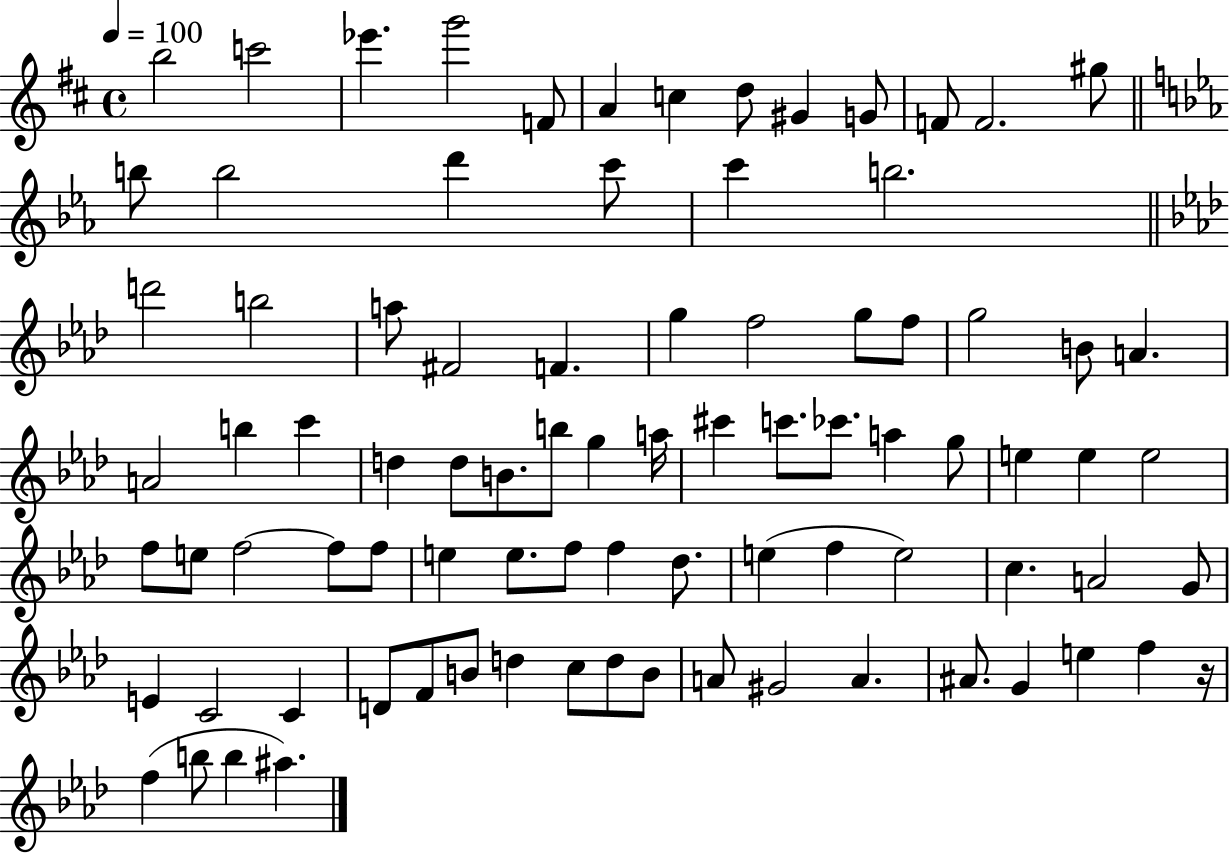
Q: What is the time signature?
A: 4/4